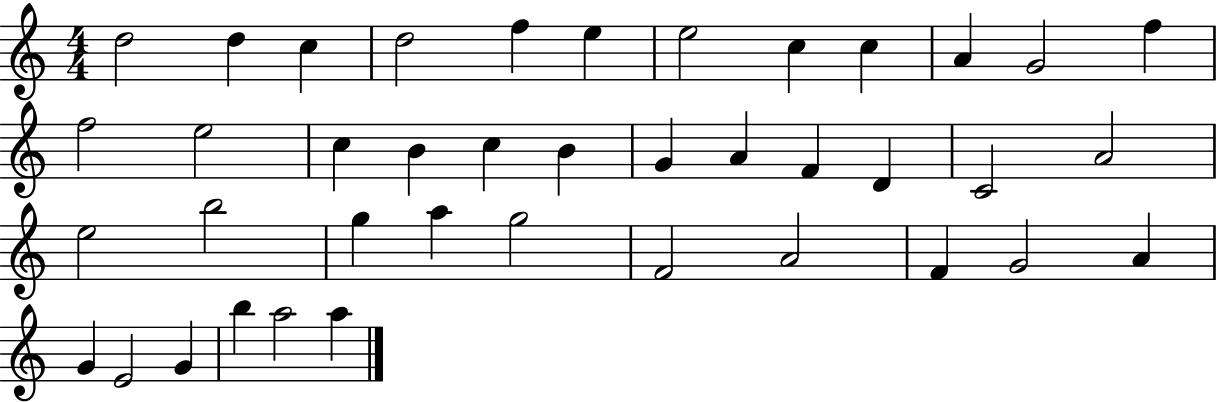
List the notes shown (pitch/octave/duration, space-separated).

D5/h D5/q C5/q D5/h F5/q E5/q E5/h C5/q C5/q A4/q G4/h F5/q F5/h E5/h C5/q B4/q C5/q B4/q G4/q A4/q F4/q D4/q C4/h A4/h E5/h B5/h G5/q A5/q G5/h F4/h A4/h F4/q G4/h A4/q G4/q E4/h G4/q B5/q A5/h A5/q